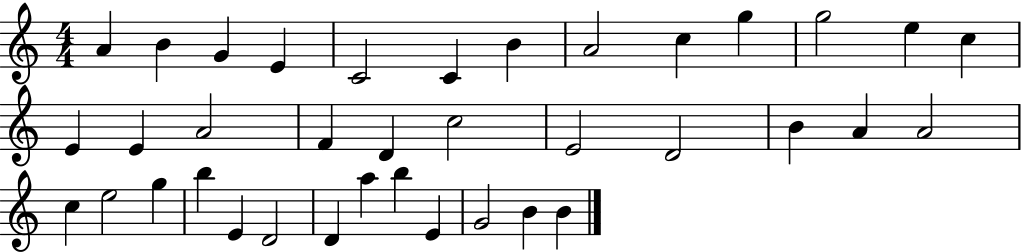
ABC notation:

X:1
T:
M:4/4
L:1/8
K:C
A2 B2 G2 E2 | C4 C2 B2 | A4 c2 g2 | g4 e2 c2 |
E2 E2 A4 | F2 D2 c4 | E4 D4 | B2 A2 A4 |
c2 e4 g2 | b2 E2 D4 | D2 a2 b2 E2 | G4 B2 B2 |]